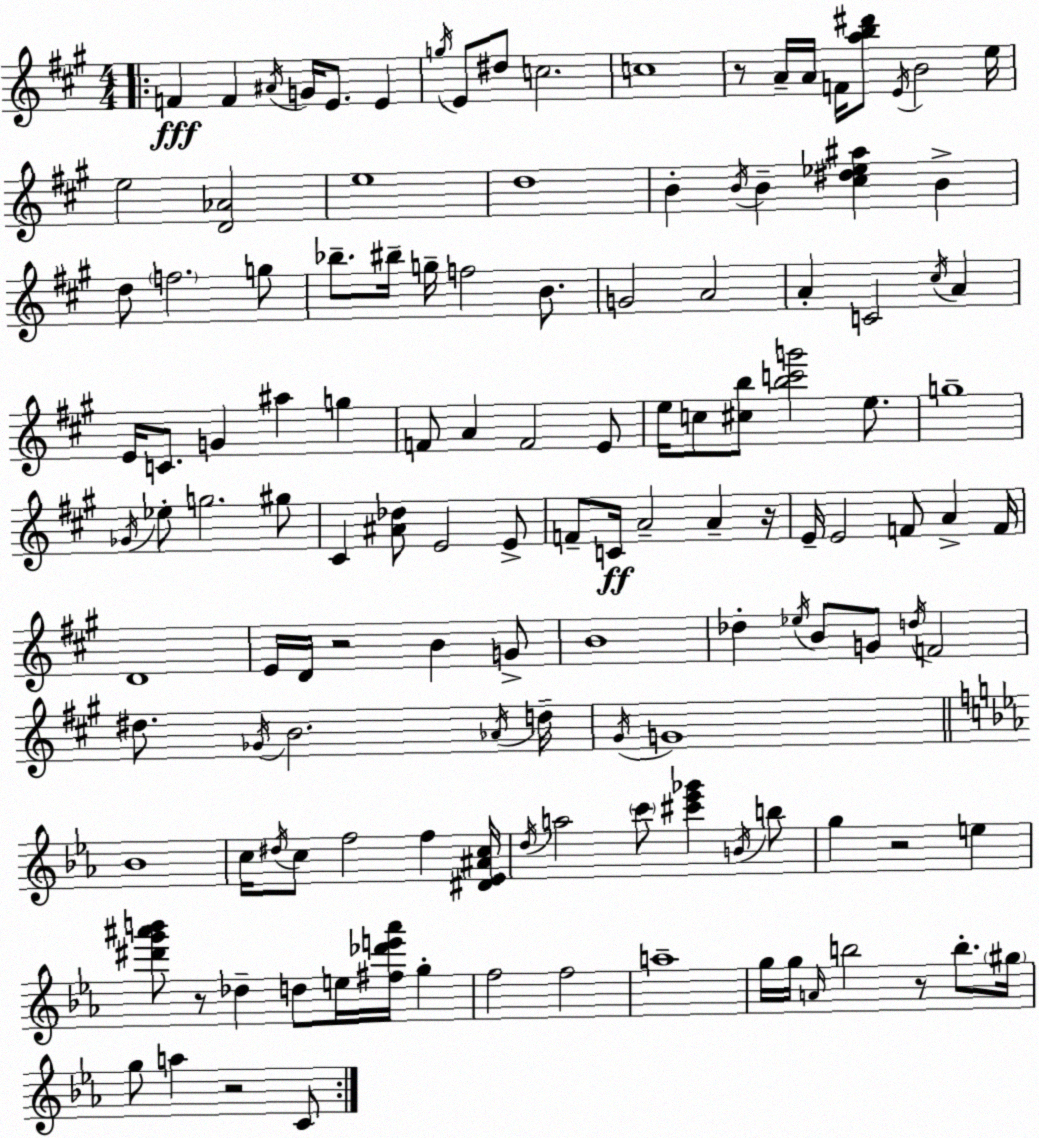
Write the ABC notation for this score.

X:1
T:
M:4/4
L:1/8
K:A
|: !fff!=F2 =F2 {/^A/2} =G/2 E3/2 E2 | {/=g/2} E ^d =c6 | =c8 | z !tenuto!A/2 A/2 =F/2 [ab^d'] {/E/2} B4 e/2 |
e4 [D_A]4 | e8 | d8 | .B2 {/B/2} !tenuto!B2 [c^d_e^a]2 !accent!B2 |
d =f6 =g | !tenuto!_b3/2 !tenuto!^b/2 !tenuto!=g/2 =f4 =B3/2 | =G4 A4 | .A2 =C4 {/^c/2} A2 |
E/2 =C3/2 =G2 ^a2 =g2 | =F A2 =F4 E | e/2 =c [^cb] [b=c'=g']4 e3/2 | !tenuto!=g8 |
{/_G/2} ._e =g6 ^g | C2 [^A_d] E4 !accent!E | !tenuto!=F !ff!=C/2 !tenuto!A4 !tenuto!A2 z/2 | !tenuto!E/2 E4 =F !accent!A2 =F/2 |
D8 | E/2 D/2 z4 B2 !accent!=G | B8 | ._d2 {/_e/2} B =G {/=d/2} =F4 |
^d3/2 {/_G/2} B6 {/_A/2} !tenuto!=d/2 | {/G/2} =G8 ||
K:Eb
B8 | c/2 {/^d/2} c f4 f2 [^DE^Ac]/2 | {/d/2} =a4 c' [^c'e'_g']2 {/=B/2} =b | g2 z4 =e2 |
[^d'g'^a'=b'] z !tenuto!_d2 =d =e/2 [^f_d'=e'^a']/2 .g2 | f4 f4 | !tenuto!=a8 | g/2 g/2 {=A/2} =b4 z .=b3/2 ^g/2 |
g =a2 z4 C :|